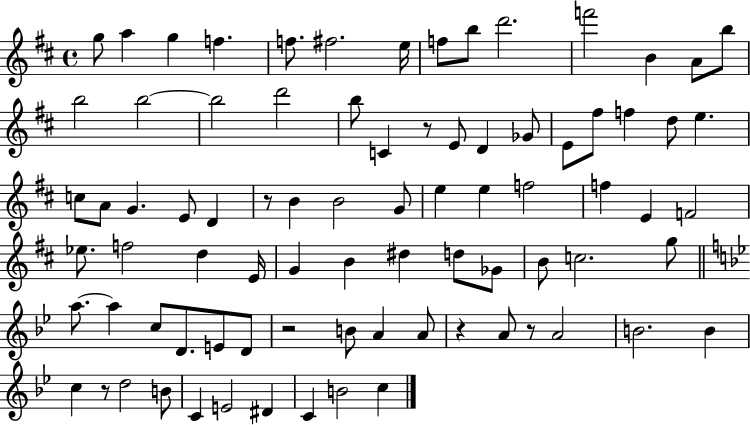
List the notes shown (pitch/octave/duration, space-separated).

G5/e A5/q G5/q F5/q. F5/e. F#5/h. E5/s F5/e B5/e D6/h. F6/h B4/q A4/e B5/e B5/h B5/h B5/h D6/h B5/e C4/q R/e E4/e D4/q Gb4/e E4/e F#5/e F5/q D5/e E5/q. C5/e A4/e G4/q. E4/e D4/q R/e B4/q B4/h G4/e E5/q E5/q F5/h F5/q E4/q F4/h Eb5/e. F5/h D5/q E4/s G4/q B4/q D#5/q D5/e Gb4/e B4/e C5/h. G5/e A5/e. A5/q C5/e D4/e. E4/e D4/e R/h B4/e A4/q A4/e R/q A4/e R/e A4/h B4/h. B4/q C5/q R/e D5/h B4/e C4/q E4/h D#4/q C4/q B4/h C5/q